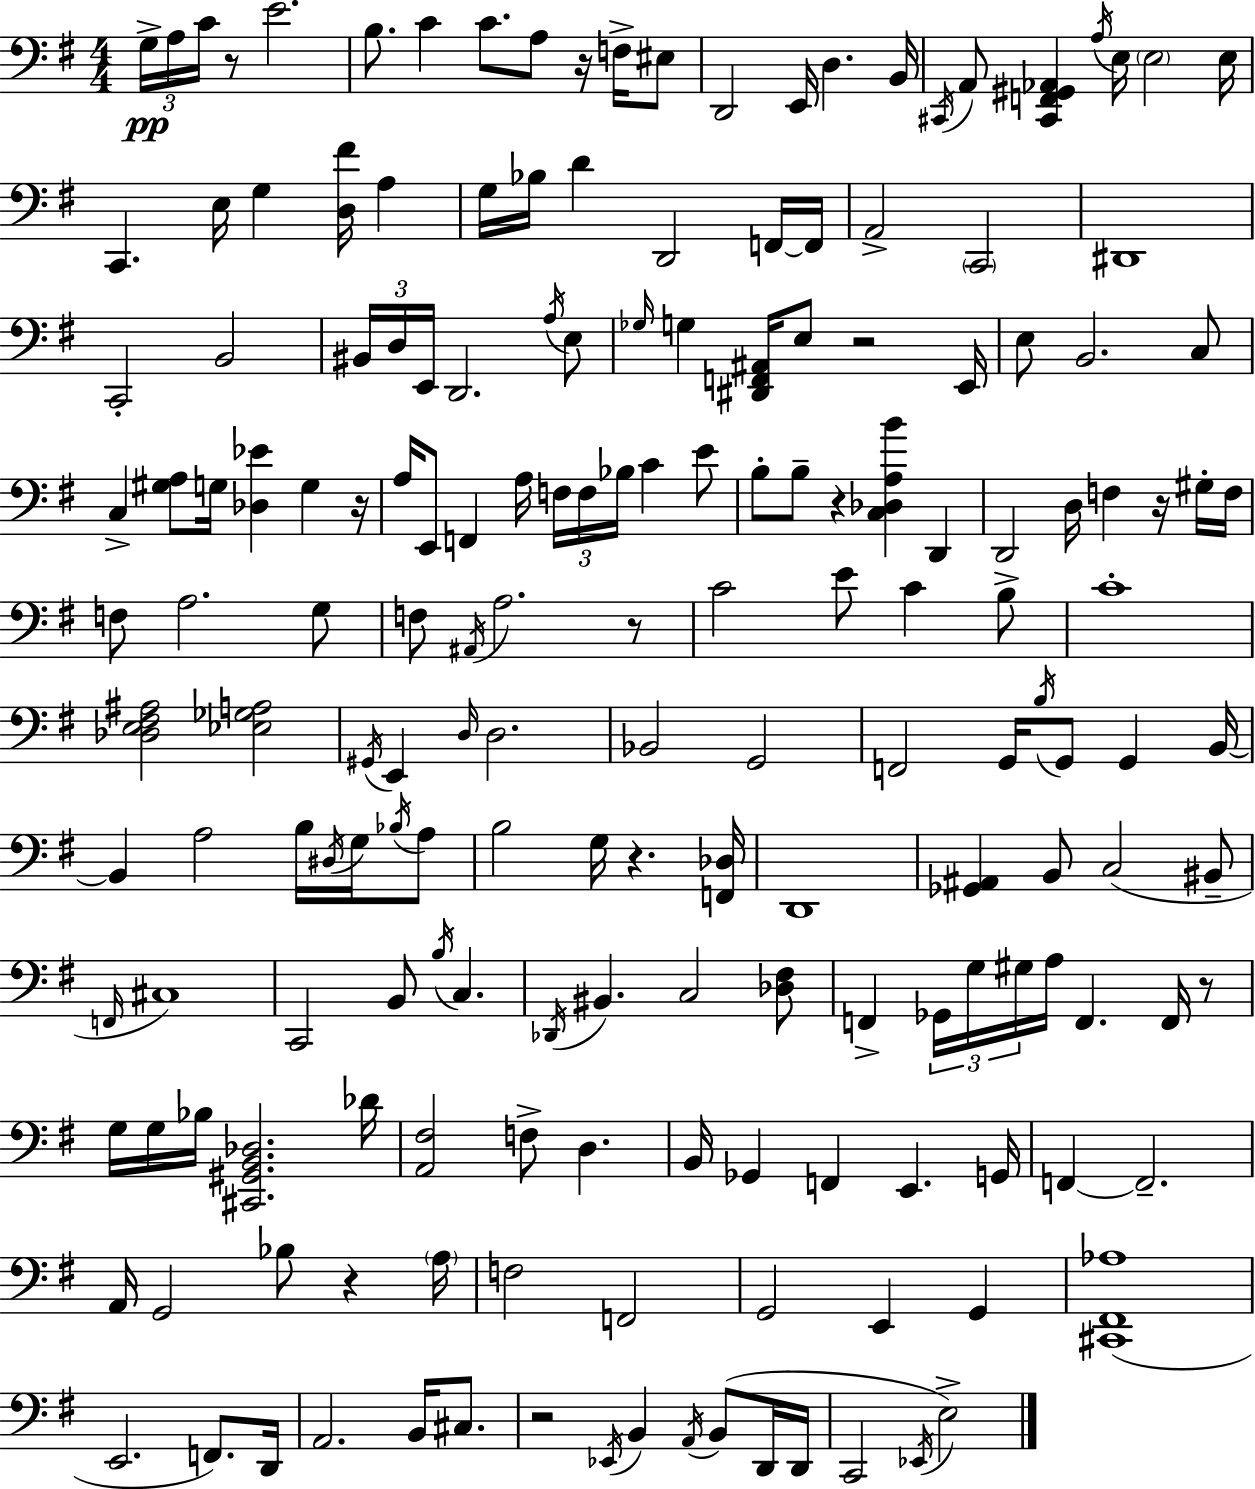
3(G3/s A3/s C4/s) R/e E4/h. B3/e. C4/q C4/e. A3/e R/s F3/s E#3/e D2/h E2/s D3/q. B2/s {C#2/s} A2/e [C#2,F2,G#2,Ab2]/q {A3/s} E3/s E3/h E3/s C2/q. E3/s G3/q [D3,F#4]/s A3/q G3/s Bb3/s D4/q D2/h F2/s F2/s A2/h C2/h D#2/w C2/h B2/h 3(B#2/s D3/s E2/s) D2/h. {A3/s} E3/e {Gb3/s} G3/q [D#2,F2,A#2]/s E3/e R/h E2/s E3/e B2/h. C3/e C3/q [G#3,A3]/e G3/s [Db3,Eb4]/q G3/q R/s A3/s E2/e F2/q A3/s 3(F3/s F3/s Bb3/s) C4/q E4/e B3/e B3/e R/q [C3,Db3,A3,B4]/q D2/q D2/h D3/s F3/q R/s G#3/s F3/s F3/e A3/h. G3/e F3/e {A#2/s} A3/h. R/e C4/h E4/e C4/q B3/e C4/w [Db3,E3,F#3,A#3]/h [Eb3,Gb3,A3]/h {G#2/s} E2/q {D3/s} D3/h. Bb2/h G2/h F2/h G2/s {B3/s} G2/e G2/q B2/s B2/q A3/h B3/s {D#3/s} G3/s {Bb3/s} A3/e B3/h G3/s R/q. [F2,Db3]/s D2/w [Gb2,A#2]/q B2/e C3/h B#2/e {F2/s} C#3/w C2/h B2/e {B3/s} C3/q. {Db2/s} B#2/q. C3/h [Db3,F#3]/e F2/q 3(Gb2/s G3/s G#3/s) A3/s F2/q. F2/s R/e G3/s G3/s Bb3/s [C#2,G#2,B2,Db3]/h. Db4/s [A2,F#3]/h F3/e D3/q. B2/s Gb2/q F2/q E2/q. G2/s F2/q F2/h. A2/s G2/h Bb3/e R/q A3/s F3/h F2/h G2/h E2/q G2/q [C#2,F#2,Ab3]/w E2/h. F2/e. D2/s A2/h. B2/s C#3/e. R/h {Eb2/s} B2/q {A2/s} B2/e D2/s D2/s C2/h {Eb2/s} E3/h